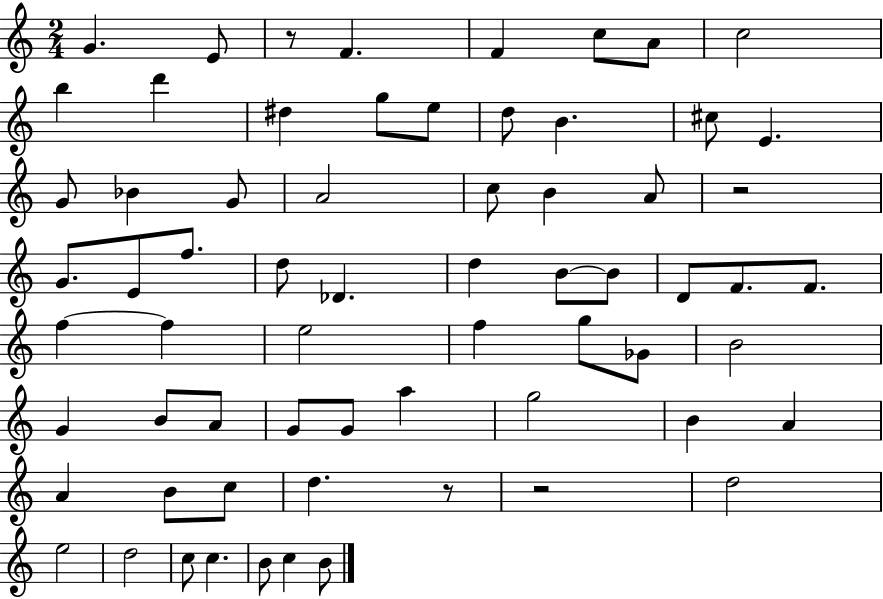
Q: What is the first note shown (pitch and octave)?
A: G4